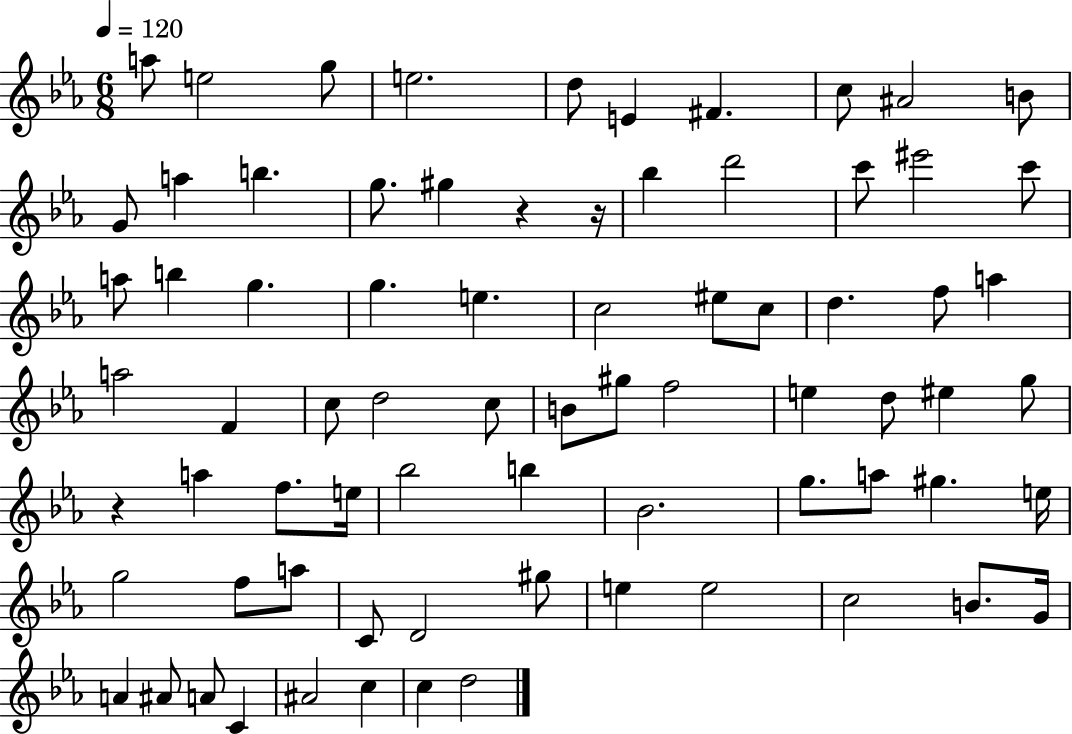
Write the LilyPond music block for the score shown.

{
  \clef treble
  \numericTimeSignature
  \time 6/8
  \key ees \major
  \tempo 4 = 120
  a''8 e''2 g''8 | e''2. | d''8 e'4 fis'4. | c''8 ais'2 b'8 | \break g'8 a''4 b''4. | g''8. gis''4 r4 r16 | bes''4 d'''2 | c'''8 eis'''2 c'''8 | \break a''8 b''4 g''4. | g''4. e''4. | c''2 eis''8 c''8 | d''4. f''8 a''4 | \break a''2 f'4 | c''8 d''2 c''8 | b'8 gis''8 f''2 | e''4 d''8 eis''4 g''8 | \break r4 a''4 f''8. e''16 | bes''2 b''4 | bes'2. | g''8. a''8 gis''4. e''16 | \break g''2 f''8 a''8 | c'8 d'2 gis''8 | e''4 e''2 | c''2 b'8. g'16 | \break a'4 ais'8 a'8 c'4 | ais'2 c''4 | c''4 d''2 | \bar "|."
}